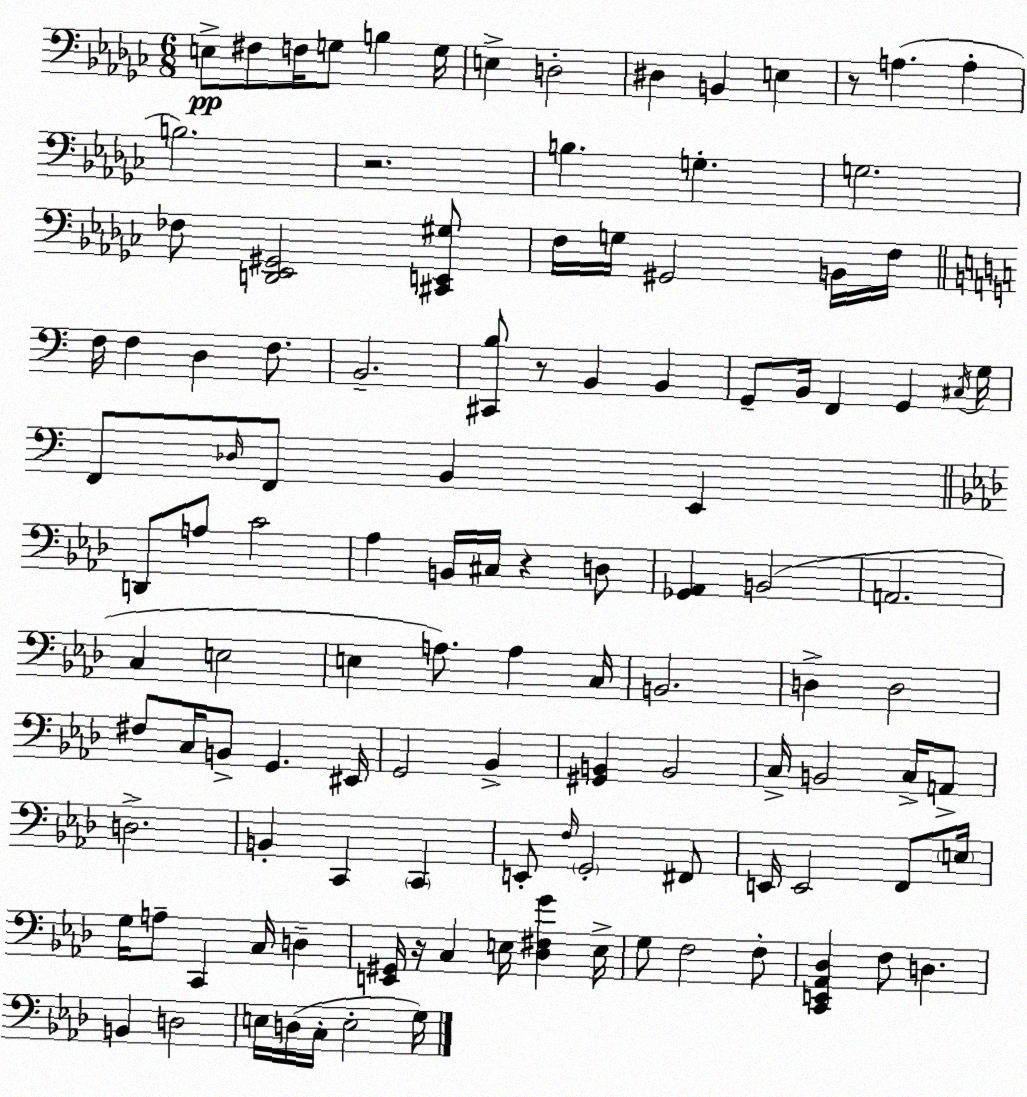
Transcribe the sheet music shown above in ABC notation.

X:1
T:
M:6/8
L:1/8
K:Ebm clef=bass
!pp!!accent!=E, ^F, =F,/2 =G, =B,2 =G,/2 | !accent!=E,2 .=D,4 | ^D,2 =B,,2 =E,2 | z (=A,3 .=A,2 |
=B,6) | z6 | =B,3 .=G,3 | =G,6 |
_F, [=D,,E,,^G,,]4 [^C,,=E,,^G,] | F,/2 =G,/2 ^G,,4 =B,,/2 F,/2 ||
K:Am clef=bass
F,/2 F,2 D,2 F,3/2 | !tenuto!B,,6 | [^C,,B,] z B,,2 B,,2 | !tenuto!G,, B,,/2 F,,2 G,,2 {/^C,/2} G,/2 |
F,, {_D,/2} F,, B,,2 E,,2 ||
K:Fm clef=bass
=D,, =A, C4 | A,2 =B,,/2 ^C,/2 z2 =D, | [_G,,A,,]2 (=B,,4 | =A,,6 |
C,2 =E,4 | =E,2 =A,3/2) =A,2 C,/2 | =B,,6 | !accent!=D,2 =D,4 |
^F, C,/2 !accent!=B,, G,,3 ^E,,/2 | G,,4 !accent!B,,2 | [^G,,=B,,]2 =B,,4 | !accent!C,/2 =B,,4 !accent!C,/2 !accent!=A,, |
!accent!=D,6 | .=B,,2 C,,2 C,,2 | .=E,, {F,/2} .G,,4 ^F,, | =E,,/2 =E,,4 F,, =E,/2 |
G,/2 !tenuto!=A, C,,2 C,/2 !tenuto!=D,2 | [=E,,^G,,]/2 z/2 C,2 =E,/2 [D,^F,=G]2 !accent!=E,/2 | G, F,4 .F, | [C,,=E,,A,,D,]2 F, =D,3 |
=B,,2 =D,4 | =E,/2 (=D,/2 .C,/2 .=E,4 G,/2) |]